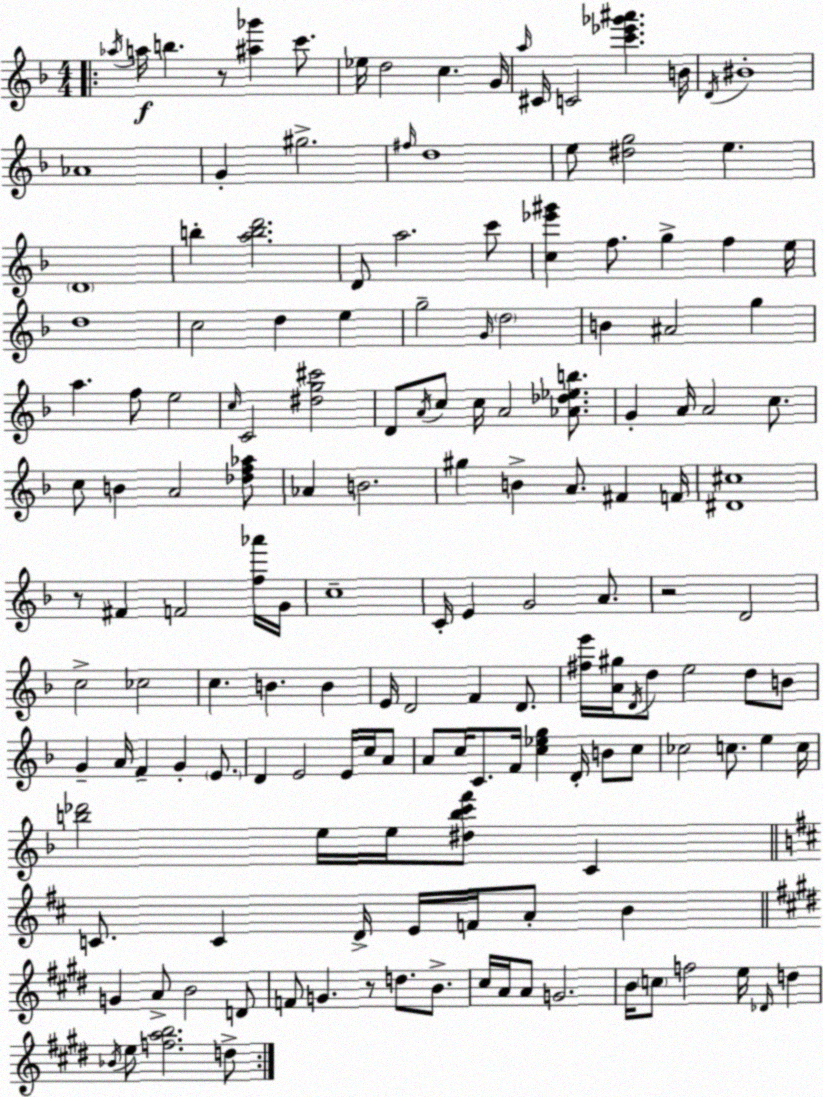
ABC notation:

X:1
T:
M:4/4
L:1/8
K:F
|: {/_a/2} !f!=a/2 =b3 z [^a_g']2 c'3/2 | _e/2 d4 c3 G/2 | {a/2} ^C/2 =C4 [=c'_e'_g'^a']3 =B/2 | {/D/2} .^B8 |
_A8 | .G2 !accent!^g6 | {^f/2} d8 | e [^dg]4 e3 |
D8 | .=b2 [a=bd']6 | D a6 c' | [c_e'^g']2 f3/2 !accent!=g2 f2 =e/2 |
d8 | c4 d2 e2 | !tenuto!g4 {G/2} d4 | =B2 ^A4 g2 |
a3 f e4 | {c/2} C4 [^dg^c']4 | D {/A/2} c c/2 A4 [_A_d_e=b]3/2 | .G2 A/2 A4 c3/2 |
c =B2 A4 [_df_a] | _A2 =B6 | ^g2 !accent!=B2 A3/2 ^F2 =F/2 | [^D^c]8 |
z ^F2 =F4 [=f_a']/2 G/2 | !tenuto!c8 | .C/2 E2 G4 A3/2 | z4 D4 |
!accent!c4 _c4 | c3 =B3 =B2 | E/2 D4 F2 D3/2 | [^fe']/2 [A^g]/2 {/D/2} d e4 d =B |
!tenuto!G2 A/2 !tenuto!F2 .G2 E3/2 | D2 E4 E/2 c/2 A | A c/2 C3/2 F/2 [c_eg]2 .D/2 =B c | _c4 =c3/2 e2 =c/2 |
[=b_d']4 e/2 e/2 [^d=bc'f'] C2 ||
K:D
=C3/2 =C2 !accent!D/2 E/2 =F/2 .A B2 ||
K:E
=G2 !accent!A B4 =D | =F =G3 z =d3/2 !accent!B3/2 | c/2 A/2 A =G6 | B/2 =c =f4 e/2 {_D/2} =d2 |
{/_B/2} e [=fa=b]6 !accent!=d :|